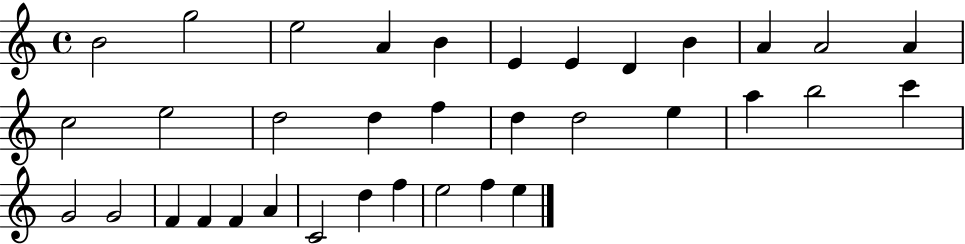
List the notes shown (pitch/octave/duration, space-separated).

B4/h G5/h E5/h A4/q B4/q E4/q E4/q D4/q B4/q A4/q A4/h A4/q C5/h E5/h D5/h D5/q F5/q D5/q D5/h E5/q A5/q B5/h C6/q G4/h G4/h F4/q F4/q F4/q A4/q C4/h D5/q F5/q E5/h F5/q E5/q